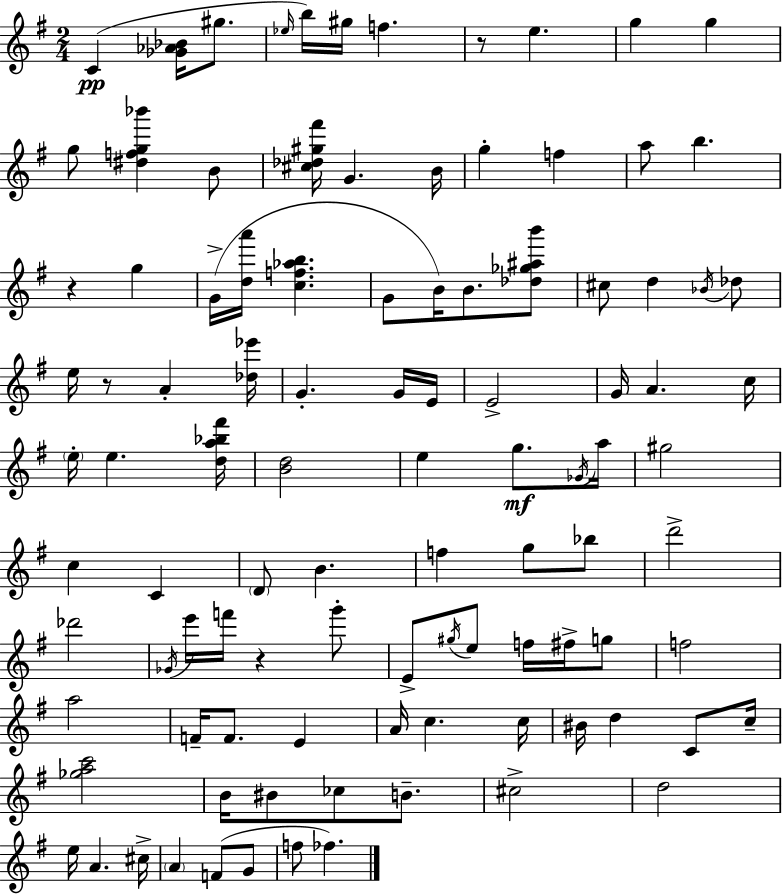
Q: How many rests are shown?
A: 4